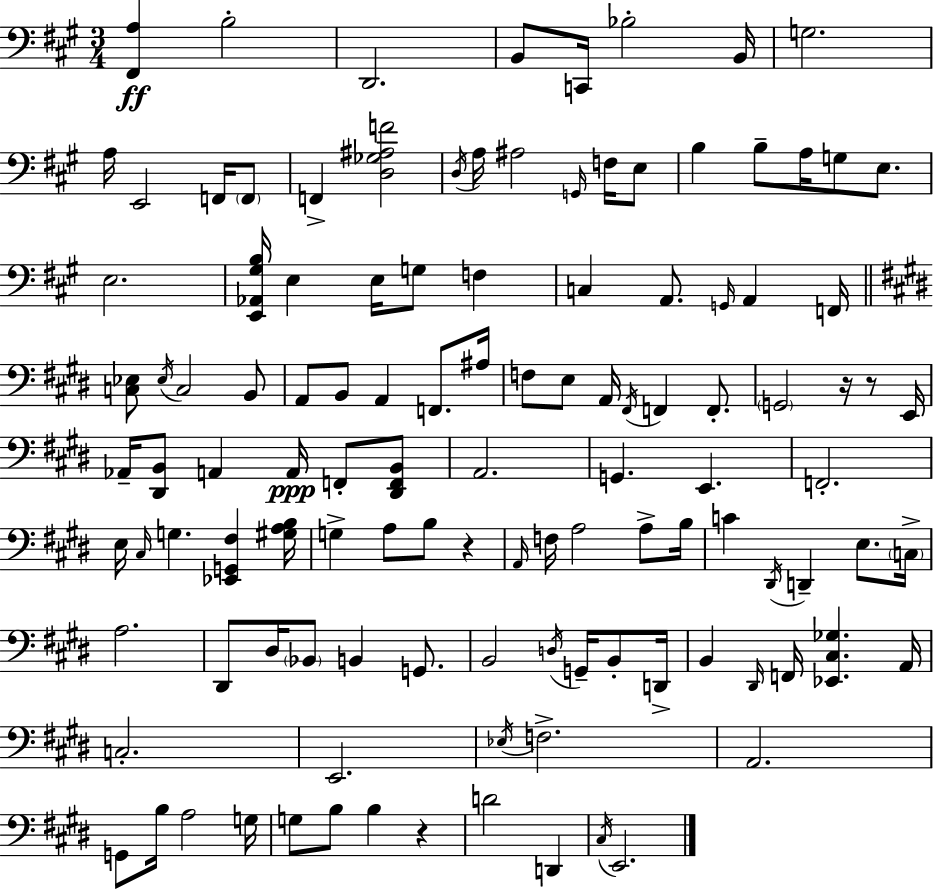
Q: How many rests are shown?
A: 4